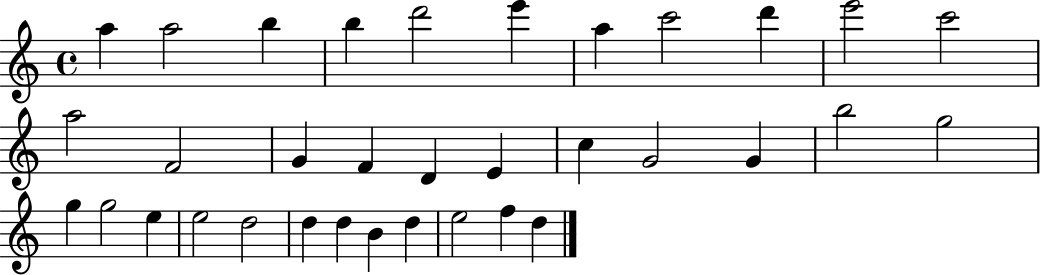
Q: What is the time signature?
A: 4/4